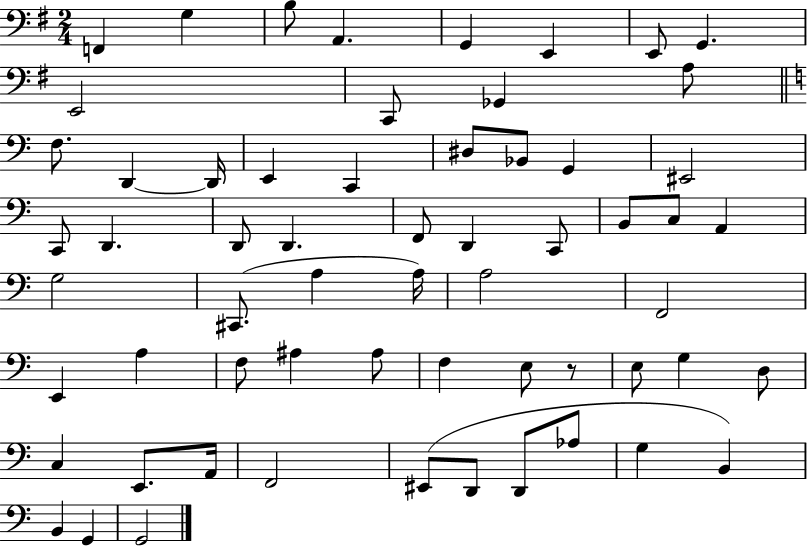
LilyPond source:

{
  \clef bass
  \numericTimeSignature
  \time 2/4
  \key g \major
  f,4 g4 | b8 a,4. | g,4 e,4 | e,8 g,4. | \break e,2 | c,8 ges,4 a8 | \bar "||" \break \key c \major f8. d,4~ d,16 | e,4 c,4 | dis8 bes,8 g,4 | eis,2 | \break c,8 d,4. | d,8 d,4. | f,8 d,4 c,8 | b,8 c8 a,4 | \break g2 | cis,8.( a4 a16) | a2 | f,2 | \break e,4 a4 | f8 ais4 ais8 | f4 e8 r8 | e8 g4 d8 | \break c4 e,8. a,16 | f,2 | eis,8( d,8 d,8 aes8 | g4 b,4) | \break b,4 g,4 | g,2 | \bar "|."
}